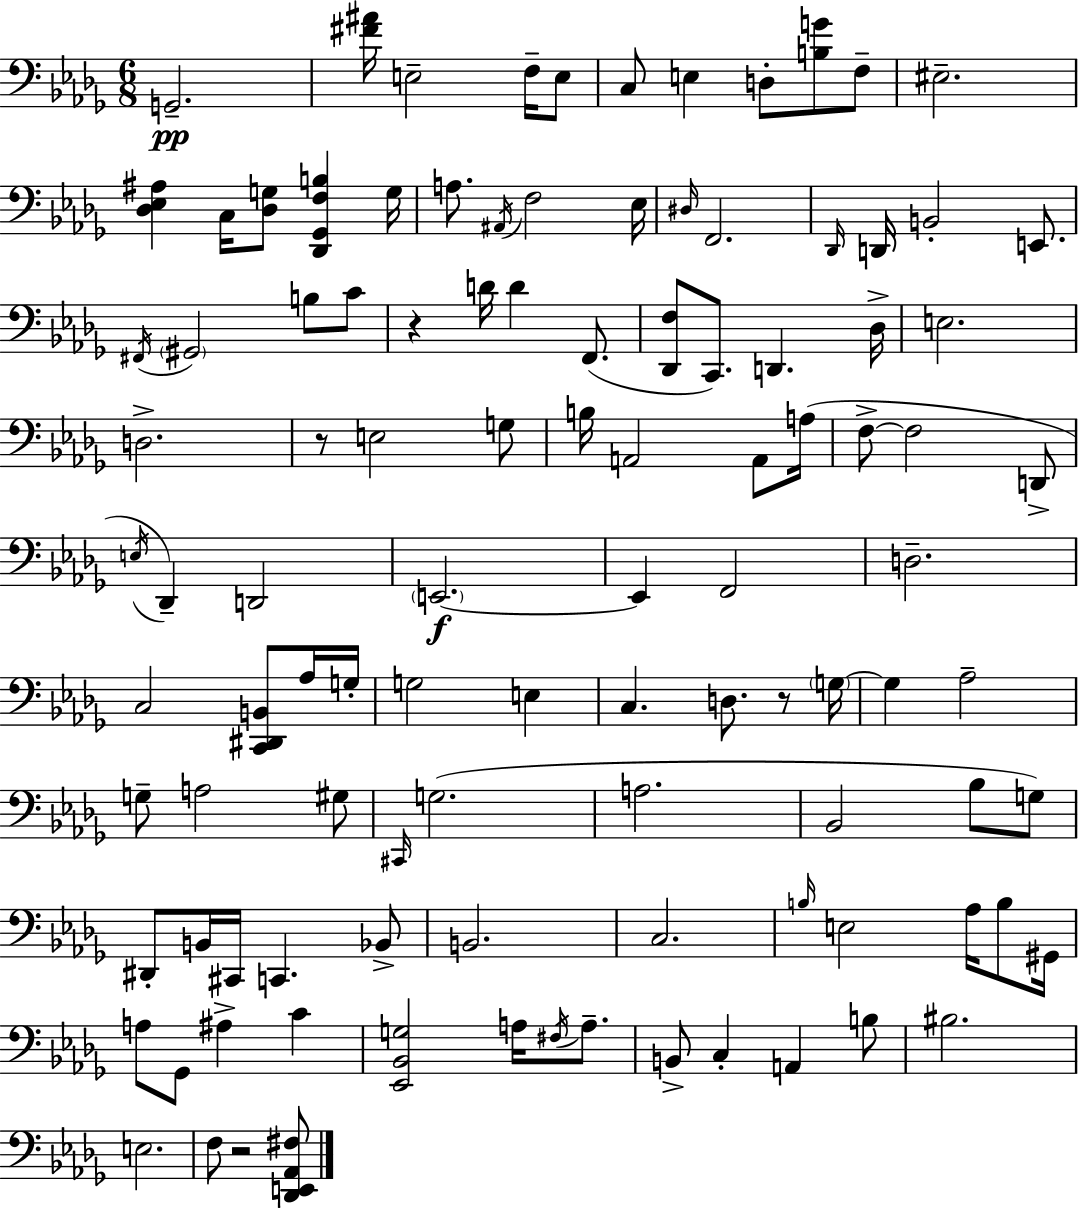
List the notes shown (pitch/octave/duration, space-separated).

G2/h. [F#4,A#4]/s E3/h F3/s E3/e C3/e E3/q D3/e [B3,G4]/e F3/e E#3/h. [Db3,Eb3,A#3]/q C3/s [Db3,G3]/e [Db2,Gb2,F3,B3]/q G3/s A3/e. {A#2/s} F3/h Eb3/s {D#3/s} F2/h. {Db2/s} D2/s B2/h E2/e. {F#2/s} G#2/h B3/e C4/e R/q D4/s D4/q F2/e. [Db2,F3]/e C2/e. D2/q. Db3/s E3/h. D3/h. R/e E3/h G3/e B3/s A2/h A2/e A3/s F3/e F3/h D2/e {E3/s} Db2/q D2/h E2/h. E2/q F2/h D3/h. C3/h [C2,D#2,B2]/e Ab3/s G3/s G3/h E3/q C3/q. D3/e. R/e G3/s G3/q Ab3/h G3/e A3/h G#3/e {C#2/s} G3/h. A3/h. Bb2/h Bb3/e G3/e D#2/e B2/s C#2/s C2/q. Bb2/e B2/h. C3/h. {B3/s} E3/h Ab3/s B3/e G#2/s A3/e Gb2/e A#3/q C4/q [Eb2,Bb2,G3]/h A3/s {F#3/s} A3/e. B2/e C3/q A2/q B3/e B#3/h. E3/h. F3/e R/h [Db2,E2,Ab2,F#3]/e